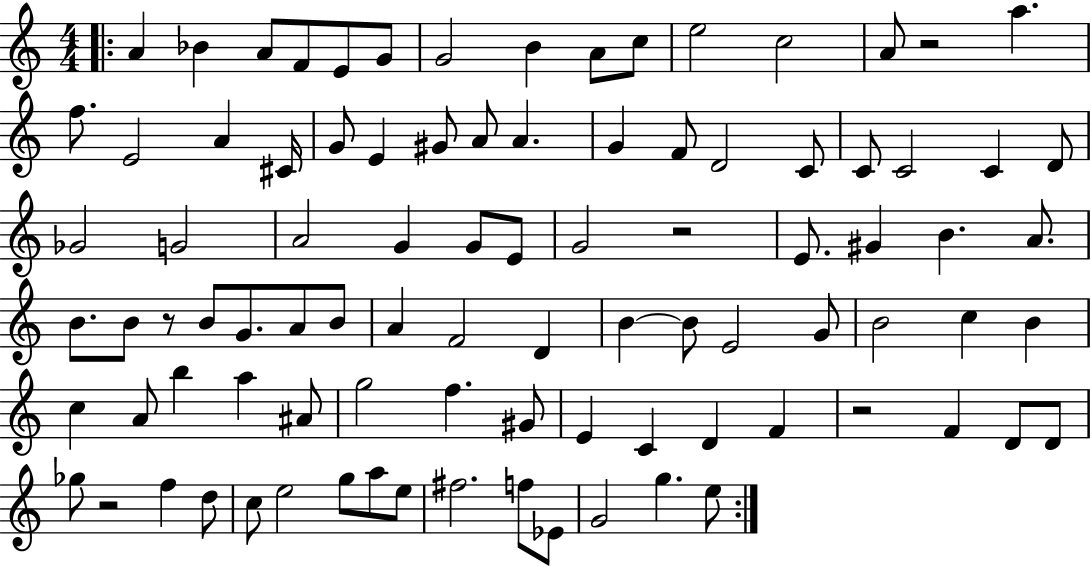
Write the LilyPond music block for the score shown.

{
  \clef treble
  \numericTimeSignature
  \time 4/4
  \key c \major
  \repeat volta 2 { \bar ".|:" a'4 bes'4 a'8 f'8 e'8 g'8 | g'2 b'4 a'8 c''8 | e''2 c''2 | a'8 r2 a''4. | \break f''8. e'2 a'4 cis'16 | g'8 e'4 gis'8 a'8 a'4. | g'4 f'8 d'2 c'8 | c'8 c'2 c'4 d'8 | \break ges'2 g'2 | a'2 g'4 g'8 e'8 | g'2 r2 | e'8. gis'4 b'4. a'8. | \break b'8. b'8 r8 b'8 g'8. a'8 b'8 | a'4 f'2 d'4 | b'4~ b'8 e'2 g'8 | b'2 c''4 b'4 | \break c''4 a'8 b''4 a''4 ais'8 | g''2 f''4. gis'8 | e'4 c'4 d'4 f'4 | r2 f'4 d'8 d'8 | \break ges''8 r2 f''4 d''8 | c''8 e''2 g''8 a''8 e''8 | fis''2. f''8 ees'8 | g'2 g''4. e''8 | \break }
}